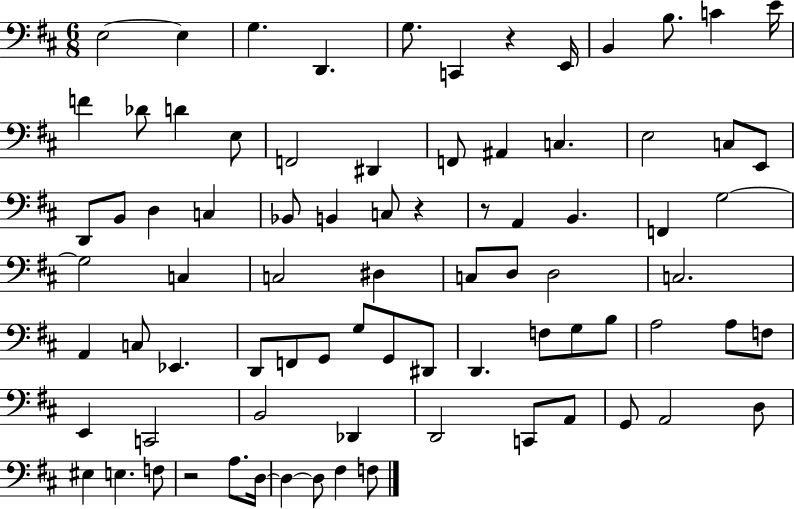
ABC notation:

X:1
T:
M:6/8
L:1/8
K:D clef=bass
E,4- E,2 | G,3 D,,3 | G,3/2 =C,,2 z2 E,,/2 | B,,2 B,3/2 =C2 E/2 |
=F2 _D =D2 E, | =F,,4 ^D,,2 | =F,, ^A,,2 =C,3 | E,4 =C, E,, |
D,, B,, D,2 =C,2 | _B,, =B,,2 =C, z2 | z A,,2 B,,3 | =F,,2 G,4- |
G,4 =C,2 | =C,4 ^D,2 | =C, D, D,4 | =C,6 |
A,,2 =C, _E,,3 | D,, =F,, G,, G, G,, ^D,, | D,,3 =F, G, B, | A,4 A, =F, |
E,,2 =C,,4 | B,,4 _D,,2 | D,,4 =C,, A,, | G,, A,,4 D, |
^E,2 =E,3 =F, | z4 A,3/2 D,/2- | D,2- D, F,2 =F, |]